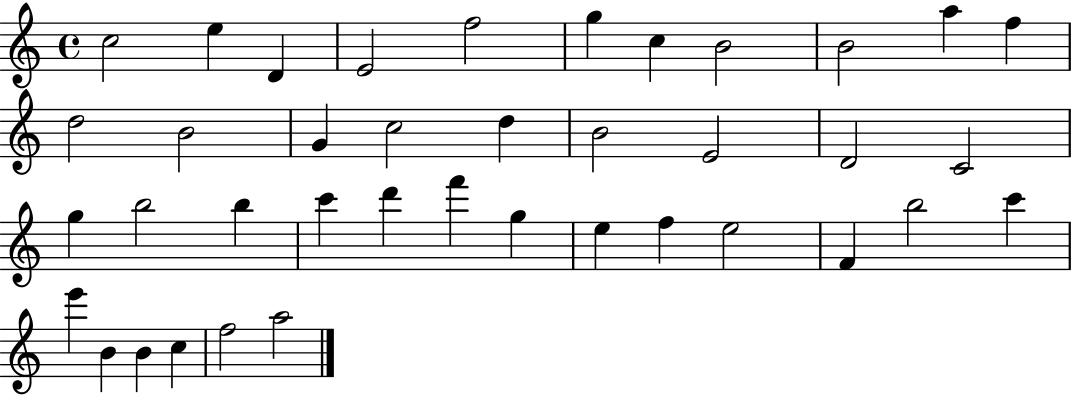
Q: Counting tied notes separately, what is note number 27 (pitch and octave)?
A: G5